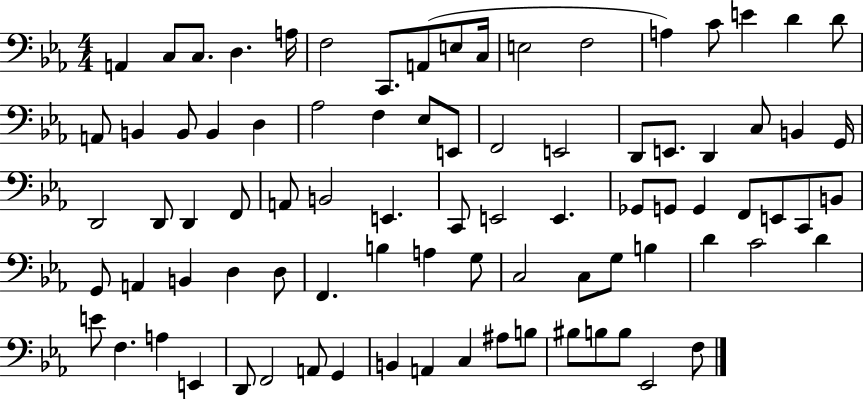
A2/q C3/e C3/e. D3/q. A3/s F3/h C2/e. A2/e E3/e C3/s E3/h F3/h A3/q C4/e E4/q D4/q D4/e A2/e B2/q B2/e B2/q D3/q Ab3/h F3/q Eb3/e E2/e F2/h E2/h D2/e E2/e. D2/q C3/e B2/q G2/s D2/h D2/e D2/q F2/e A2/e B2/h E2/q. C2/e E2/h E2/q. Gb2/e G2/e G2/q F2/e E2/e C2/e B2/e G2/e A2/q B2/q D3/q D3/e F2/q. B3/q A3/q G3/e C3/h C3/e G3/e B3/q D4/q C4/h D4/q E4/e F3/q. A3/q E2/q D2/e F2/h A2/e G2/q B2/q A2/q C3/q A#3/e B3/e B#3/e B3/e B3/e Eb2/h F3/e